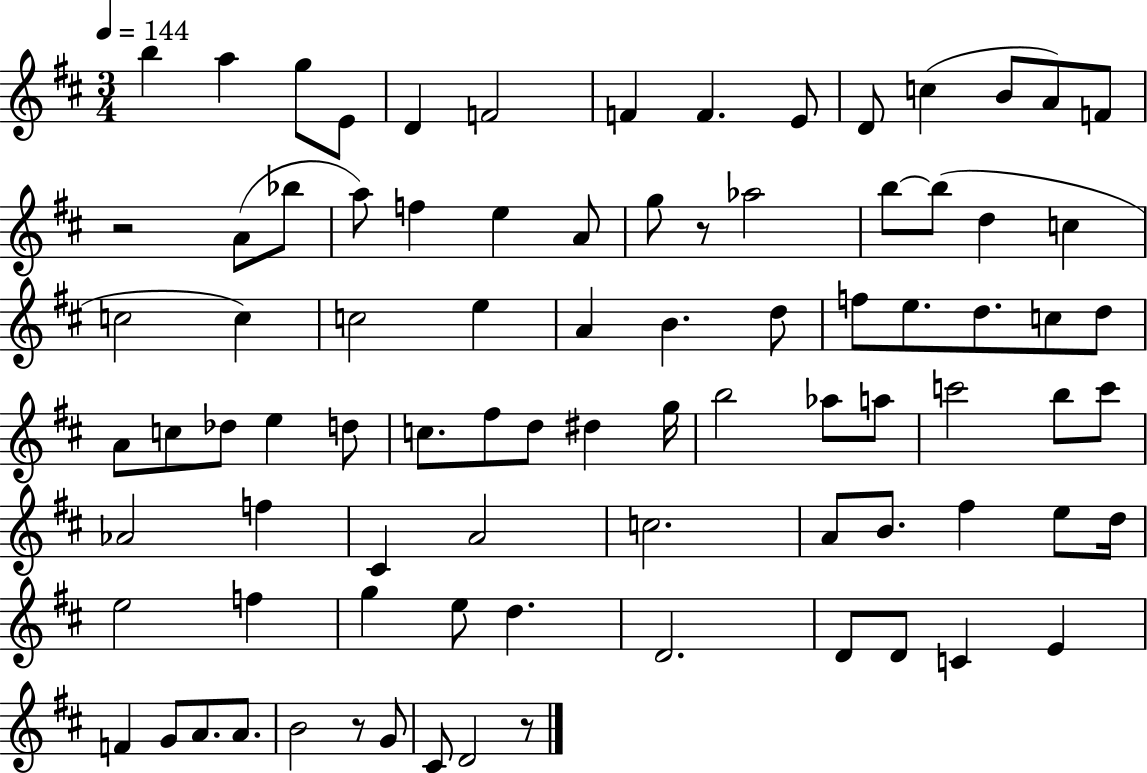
X:1
T:
M:3/4
L:1/8
Q:1/4=144
K:D
b2 a2 g E | D2 =F4 | =F2 =F3 E | D (=c2 B A) =F |
z4 (A _b | a) =f2 e2 A | g z _a4 | b- (b d2 =c2 |
=c4 =c2) | =c4 e2 | A2 B3 d | =f e3/2 d3/2 =c d |
A =c _d e2 =d | =c3/2 f d ^d2 g/2 | b4 _a =a | =c'4 b =c' |
_A4 =f2 | C2 A4 | =c6 | A B3/2 f2 e d/2 |
e4 =f2 | g2 e d3 | D6 | D D =C2 E2 |
=F2 G A3/2 A3/2 | B4 z G | C D4 z |]